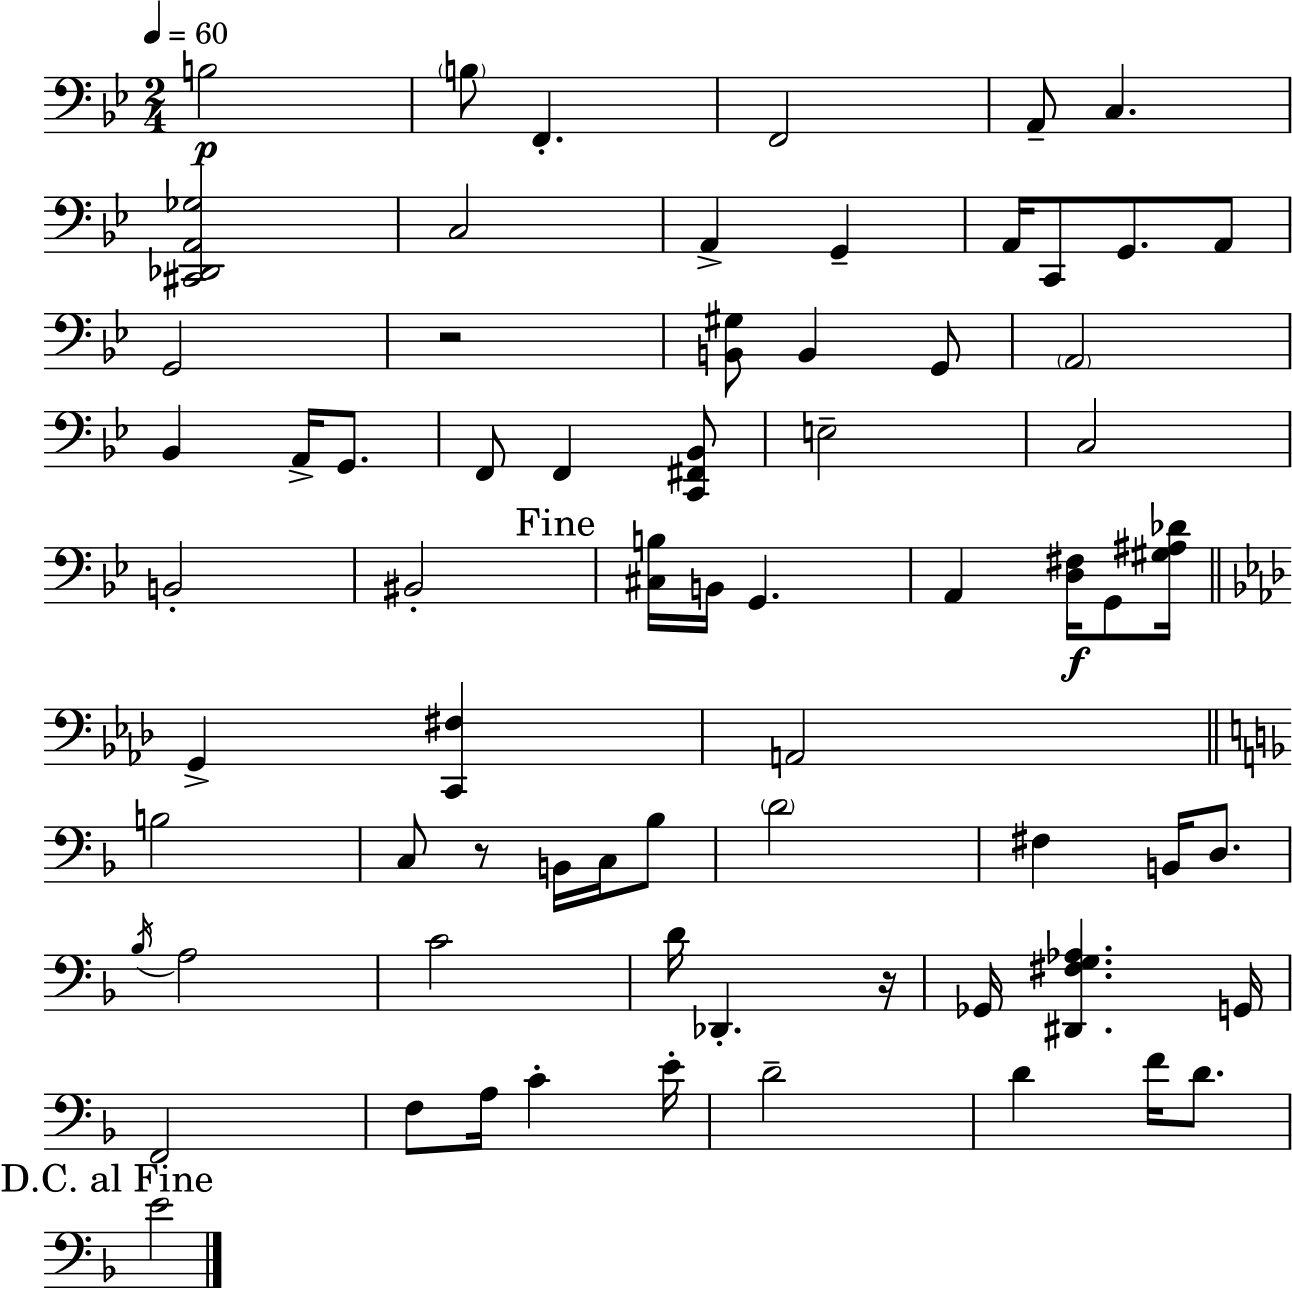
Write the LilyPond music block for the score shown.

{
  \clef bass
  \numericTimeSignature
  \time 2/4
  \key bes \major
  \tempo 4 = 60
  b2\p | \parenthesize b8 f,4.-. | f,2 | a,8-- c4. | \break <cis, des, a, ges>2 | c2 | a,4-> g,4-- | a,16 c,8 g,8. a,8 | \break g,2 | r2 | <b, gis>8 b,4 g,8 | \parenthesize a,2 | \break bes,4 a,16-> g,8. | f,8 f,4 <c, fis, bes,>8 | e2-- | c2 | \break b,2-. | bis,2-. | \once \override Score.RehearsalMark.break-visibility = #begin-of-line-invisible \once \override Score.RehearsalMark.self-alignment-X = #RIGHT \mark "Fine" <cis b>16 b,16 g,4. | a,4 <d fis>16\f g,8 <gis ais des'>16 | \break \bar "||" \break \key aes \major g,4-> <c, fis>4 | a,2 | \bar "||" \break \key f \major b2 | c8 r8 b,16 c16 bes8 | \parenthesize d'2 | fis4 b,16 d8. | \break \acciaccatura { bes16 } a2 | c'2 | d'16 des,4.-. r16 | ges,16 <dis, fis g aes>4. g,16 | \break f,2 | f8 a16 c'4-. e'16-. | d'2-- | d'4 f'16 d'8. | \break e'2 | \once \override Score.RehearsalMark.break-visibility = #begin-of-line-invisible \once \override Score.RehearsalMark.self-alignment-X = #RIGHT \mark "D.C. al Fine" \bar "|."
}